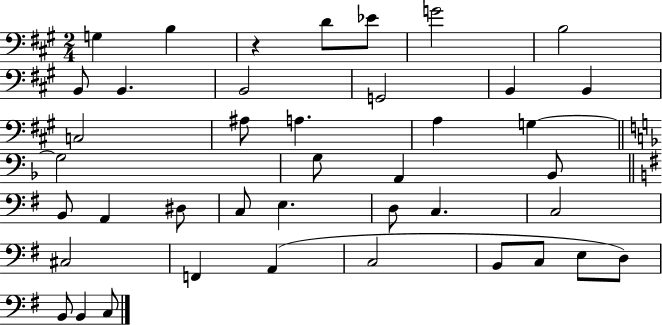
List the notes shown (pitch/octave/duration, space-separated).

G3/q B3/q R/q D4/e Eb4/e G4/h B3/h B2/e B2/q. B2/h G2/h B2/q B2/q C3/h A#3/e A3/q. A3/q G3/q G3/h G3/e A2/q Bb2/e B2/e A2/q D#3/e C3/e E3/q. D3/e C3/q. C3/h C#3/h F2/q A2/q C3/h B2/e C3/e E3/e D3/e B2/e B2/q C3/e